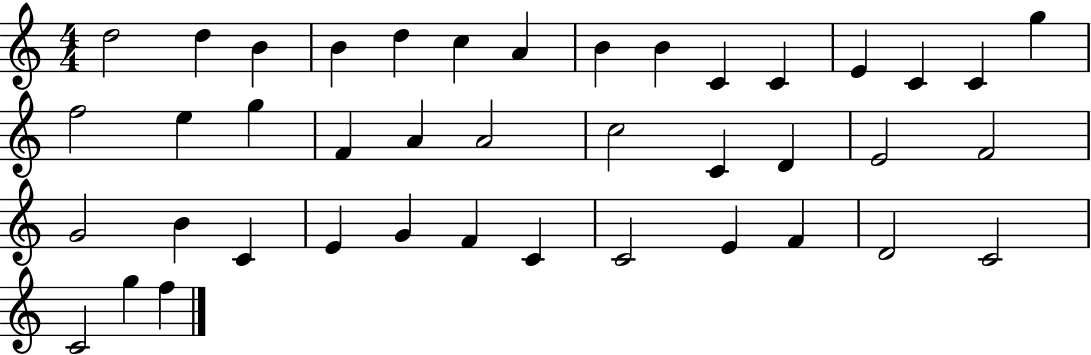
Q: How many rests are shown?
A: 0